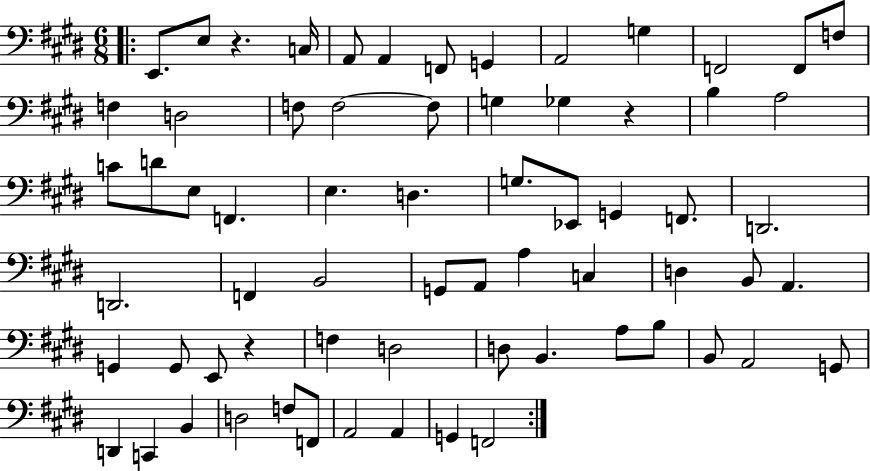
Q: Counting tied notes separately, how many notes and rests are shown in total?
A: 67